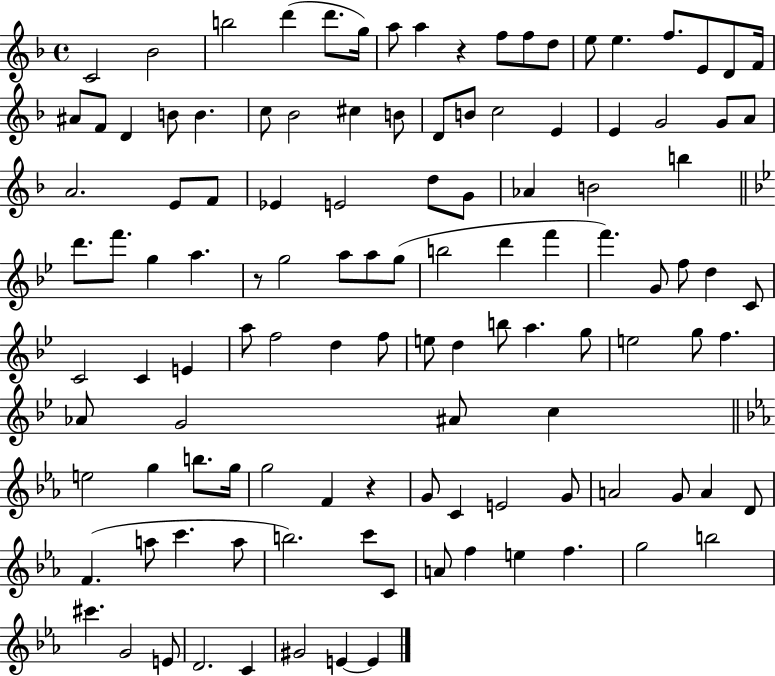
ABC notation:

X:1
T:
M:C
L:1/8
K:F
C4 B4 | =b4 (d'2 d'3/2 g/2) | a a2 z2 f f d | e e3 f3/2 E D F/2 |
^A F D2 =B =B3 | c B4 ^c2 =B | D =B c4 E2 | E2 G4 G A |
A6 E F | _E2 =E4 d G | _A2 =B4 =b2 ||
K:Bb
d'3/2 f'3/2 g2 a3 | z g4 a a (g | =b4 d'2 f'2 | f'3) G f d2 C |
C4 C2 =E2 | a f4 d2 f | =e d2 =b a3 g | =e4 g f3 |
_A G4 ^A c2 ||
K:Eb
=e4 g2 =b3/2 g/2 | g4 F2 z2 | G C2 =E4 G | =A4 G =A2 D |
(F3 =a c'3 =a | =b6) c' C | =A f2 =e2 f3 | g4 =b4 |
^c'3 G4 =E | D6 C2 | ^G4 =E2- =E2 |]